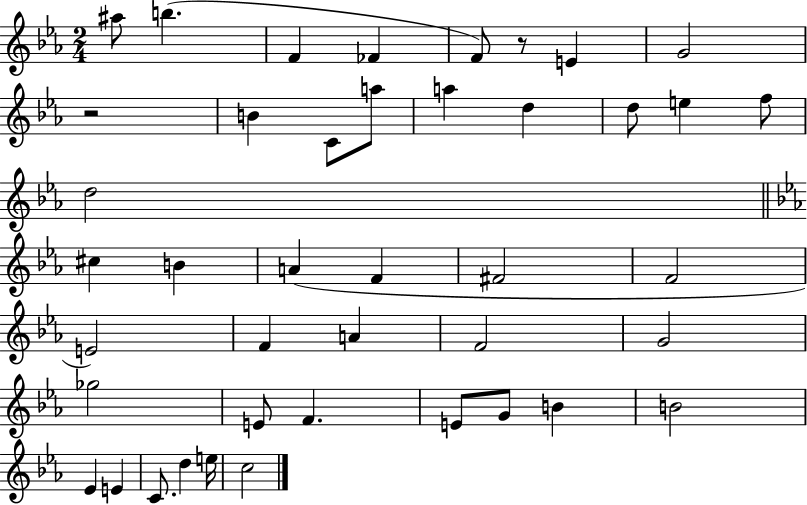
{
  \clef treble
  \numericTimeSignature
  \time 2/4
  \key ees \major
  ais''8 b''4.( | f'4 fes'4 | f'8) r8 e'4 | g'2 | \break r2 | b'4 c'8 a''8 | a''4 d''4 | d''8 e''4 f''8 | \break d''2 | \bar "||" \break \key c \minor cis''4 b'4 | a'4( f'4 | fis'2 | f'2 | \break e'2) | f'4 a'4 | f'2 | g'2 | \break ges''2 | e'8 f'4. | e'8 g'8 b'4 | b'2 | \break ees'4 e'4 | c'8. d''4 e''16 | c''2 | \bar "|."
}